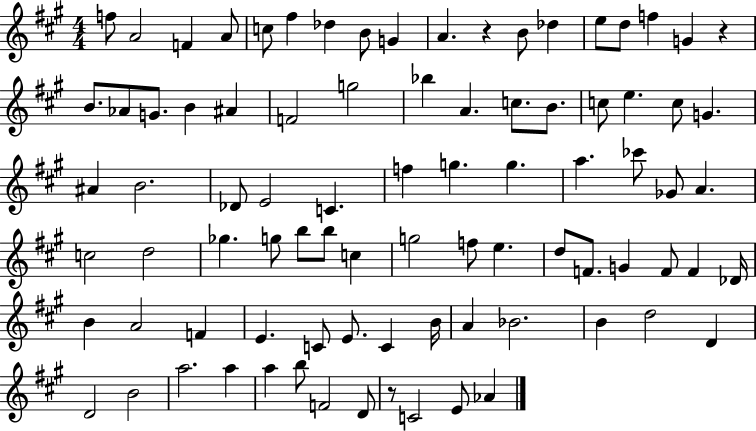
X:1
T:
M:4/4
L:1/8
K:A
=f A4 =F2 A | =c f2 _d2 B =G2 | A3 z2 B _d2 | e d =f2 =G2 z2 |
B3/2 _A =G3/2 B2 ^A2 | =F4 =g4 | _b2 A3 =c3/2 =B3/2 | =c e3 =c =G3 |
^A2 B6 | _D E4 =C3 | =f2 =g3 =g3 | a3 _c' _G A3 |
=c4 d4 | _g3 =g b b =c2 | =g4 =f e3 | d =F3/2 =G2 =F =F2 _D/2 |
B2 A4 =F2 | E3 =C E3/2 =C2 B/2 | A2 _B6 | B2 d4 D2 |
D4 B4 | a6 a2 | a2 b =F4 D | z =C4 E _A2 |]